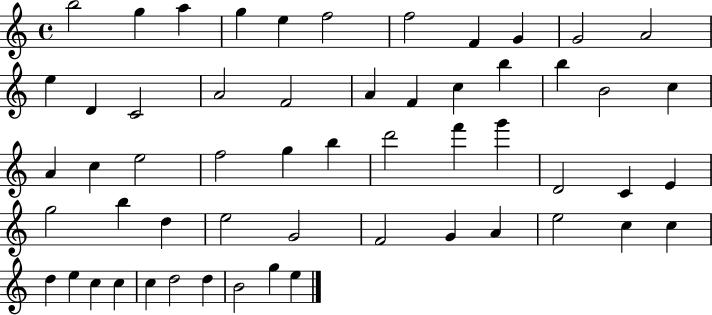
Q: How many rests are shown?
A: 0